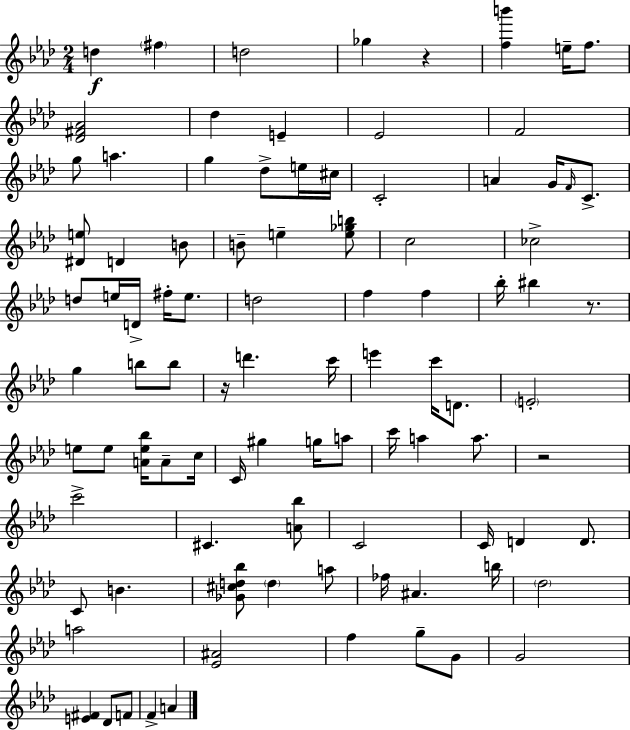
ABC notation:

X:1
T:
M:2/4
L:1/8
K:Fm
!f!=d2 ^f2 | =d4 | _g2 z2 | [f=b']2 !tenuto!=e/2 f3/2 |
[D^FA]4 | d2 !tenuto!=E2 | E4 | F4 |
g =a3 | g2 !accent!d =e/2 ^c/2 | .C4 | =A2 G/2 {F/2} !accent!C3/2 |
[^D=e] =D2 =B | !tenuto!=B !tenuto!=e2 [=e_g=b] | c4 | !accent!_c4 |
=d =e/2 !accent!=D/2 .^f/2 =e3/2 | =d4 | f2 f2 | .b/2 ^b2 z3/2 |
g2 =b =b | z/2 =d'3 c'/2 | =e'2 c'/2 =D3/2 | .=E4 |
=e =e [=A=eb]/2 !tenuto!=A c/2 | C/2 ^g2 =g/2 =a | c'/2 =a2 =a3/2 | z4 |
!accent!c'4 | ^C3 [=Ab] | C4 | C/2 =D2 =D3/2 |
C =B3 | [_G^c=db] =d2 =a | _f/2 ^A3 =b/2 | d4 |
=a4 | [E^A]4 | f2 !tenuto!g G | G4 |
[=E^F]2 D =F | !accent!F2 =A2 |]